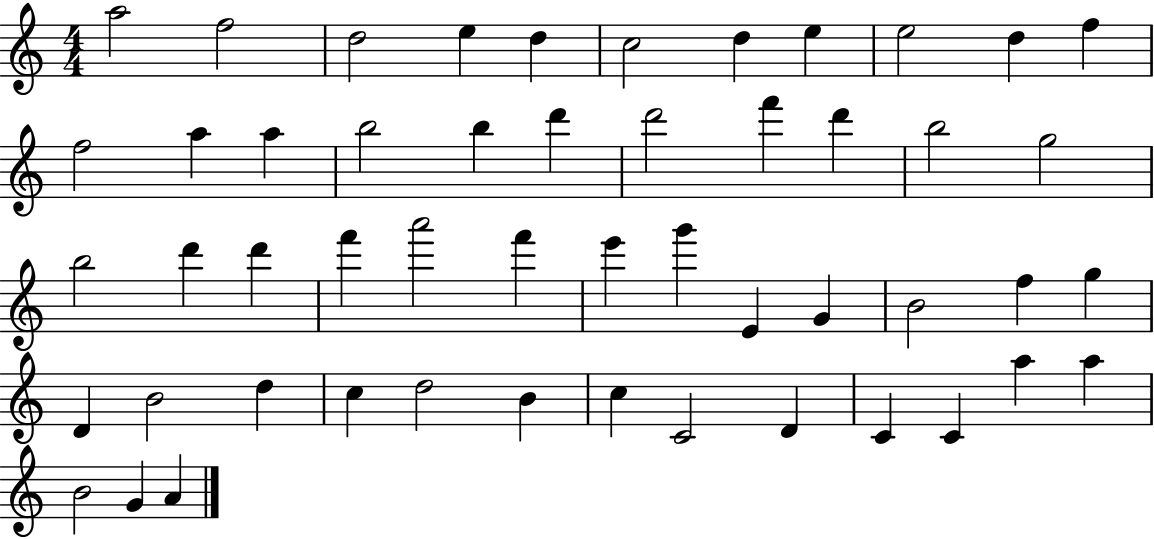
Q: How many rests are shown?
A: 0